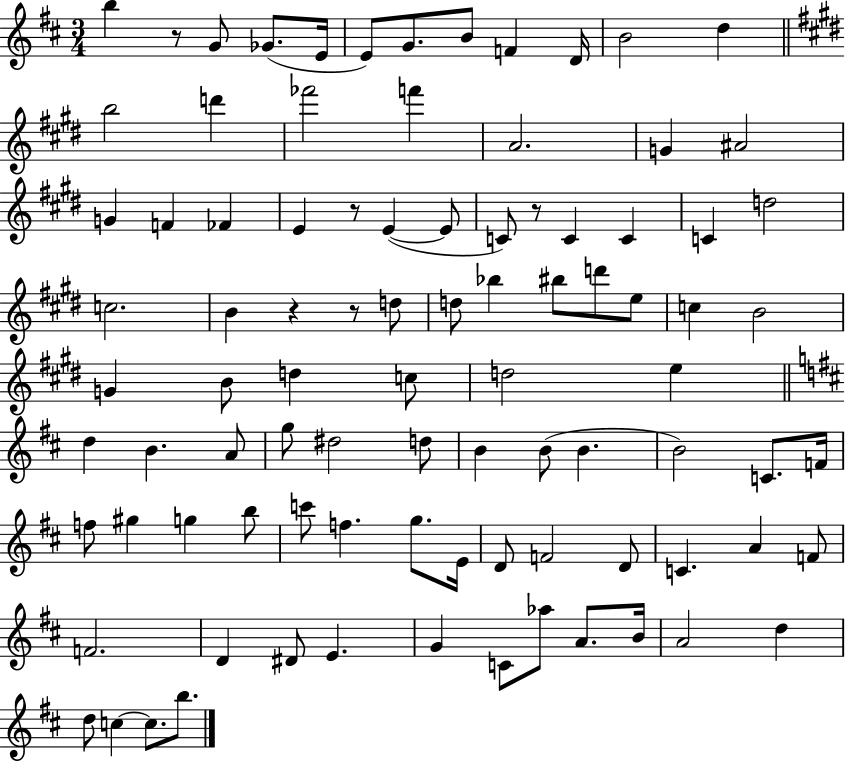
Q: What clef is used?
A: treble